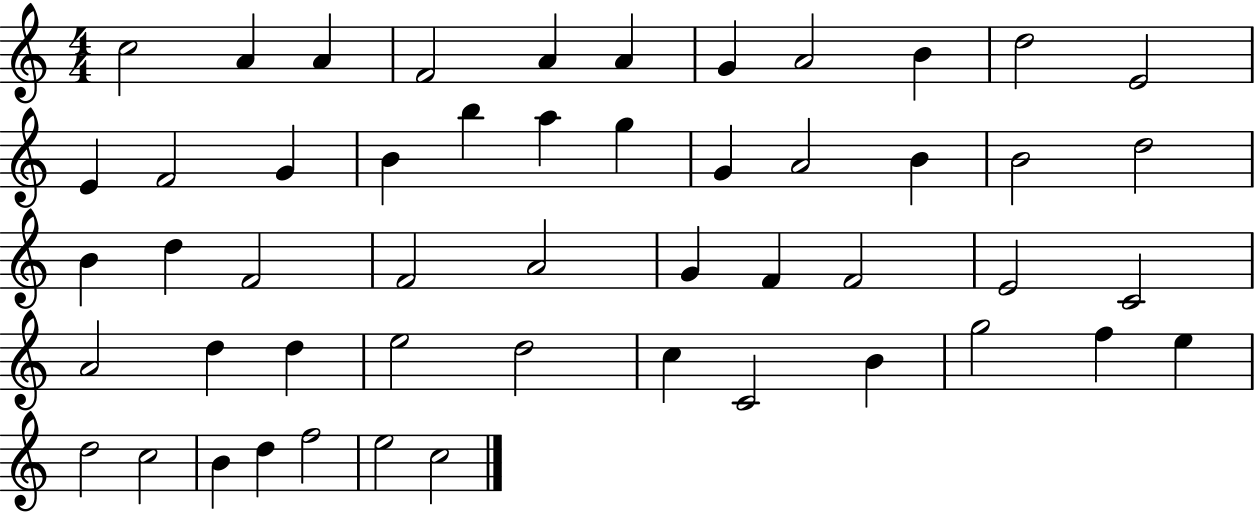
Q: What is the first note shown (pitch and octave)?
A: C5